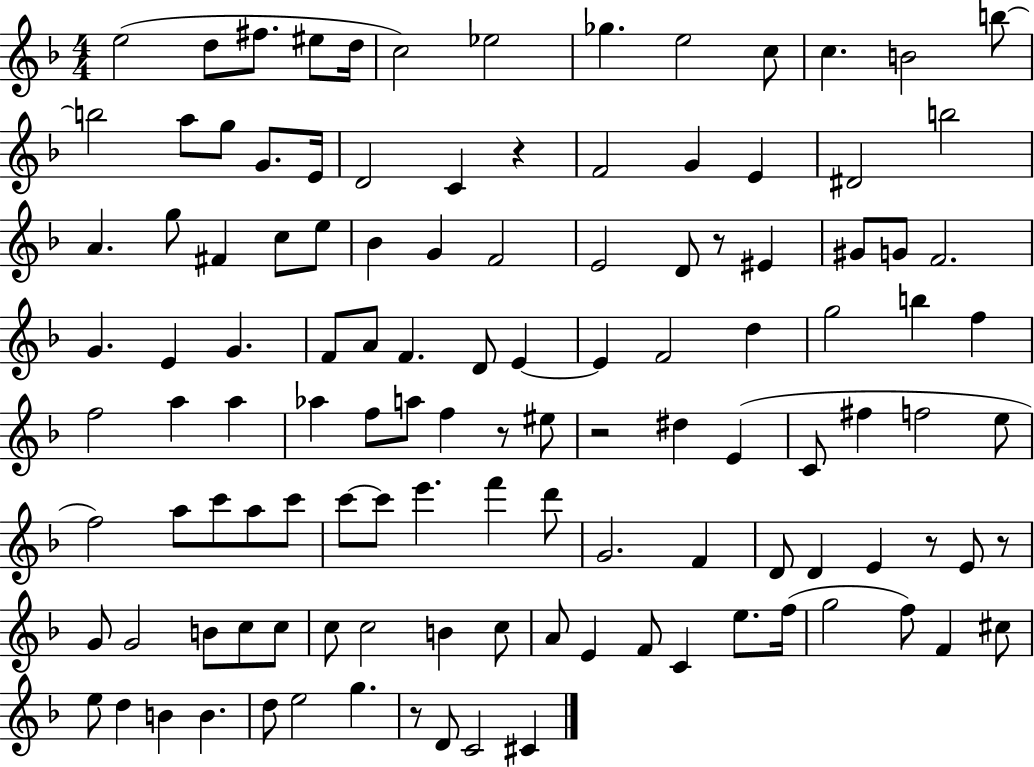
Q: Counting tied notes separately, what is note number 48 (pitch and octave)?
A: E4